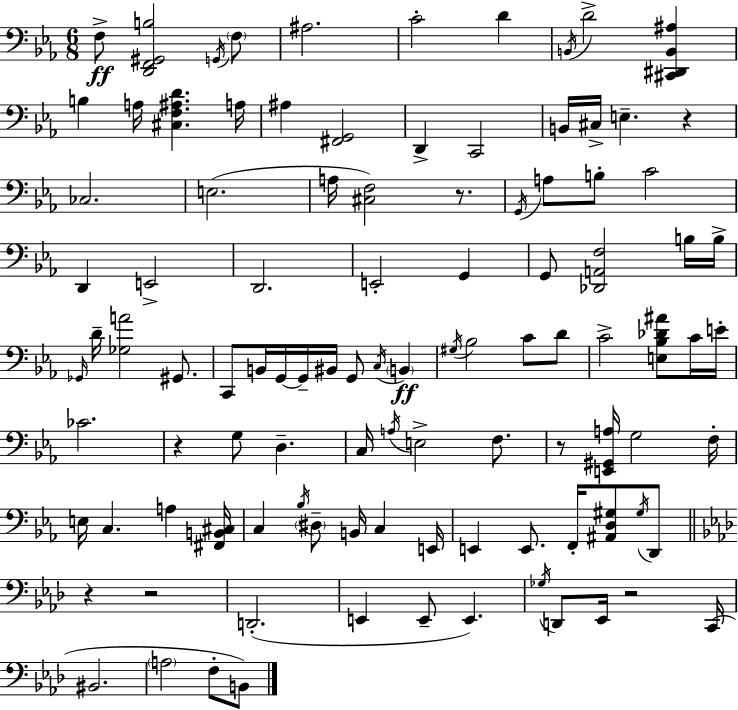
F3/e [D2,F2,G#2,B3]/h {G2/s} F3/e A#3/h. C4/h D4/q {B2/s} D4/h [C#2,D#2,B2,A#3]/q B3/q A3/s [C#3,F3,A#3,D4]/q. A3/s A#3/q [F#2,G2]/h D2/q C2/h B2/s C#3/s E3/q. R/q Cb3/h. E3/h. A3/s [C#3,F3]/h R/e. {G2/s} A3/e B3/e C4/h D2/q E2/h D2/h. E2/h G2/q G2/e [Db2,A2,F3]/h B3/s B3/s {Gb2/s} D4/s [Gb3,A4]/h G#2/e. C2/e B2/s G2/s G2/s B#2/s G2/e {C3/s} B2/q {G#3/s} Bb3/h C4/e D4/e C4/h [E3,Bb3,Db4,A#4]/e C4/s E4/s Cb4/h. R/q G3/e D3/q. C3/s {A3/s} E3/h F3/e. R/e [E2,G#2,A3]/s G3/h F3/s E3/s C3/q. A3/q [F#2,B2,C#3]/s C3/q {Bb3/s} D#3/e B2/s C3/q E2/s E2/q E2/e. F2/s [A#2,D3,G#3]/e {G#3/s} D2/e R/q R/h D2/h. E2/q E2/e E2/q. {Gb3/s} D2/e Eb2/s R/h C2/s B#2/h. A3/h F3/e B2/e